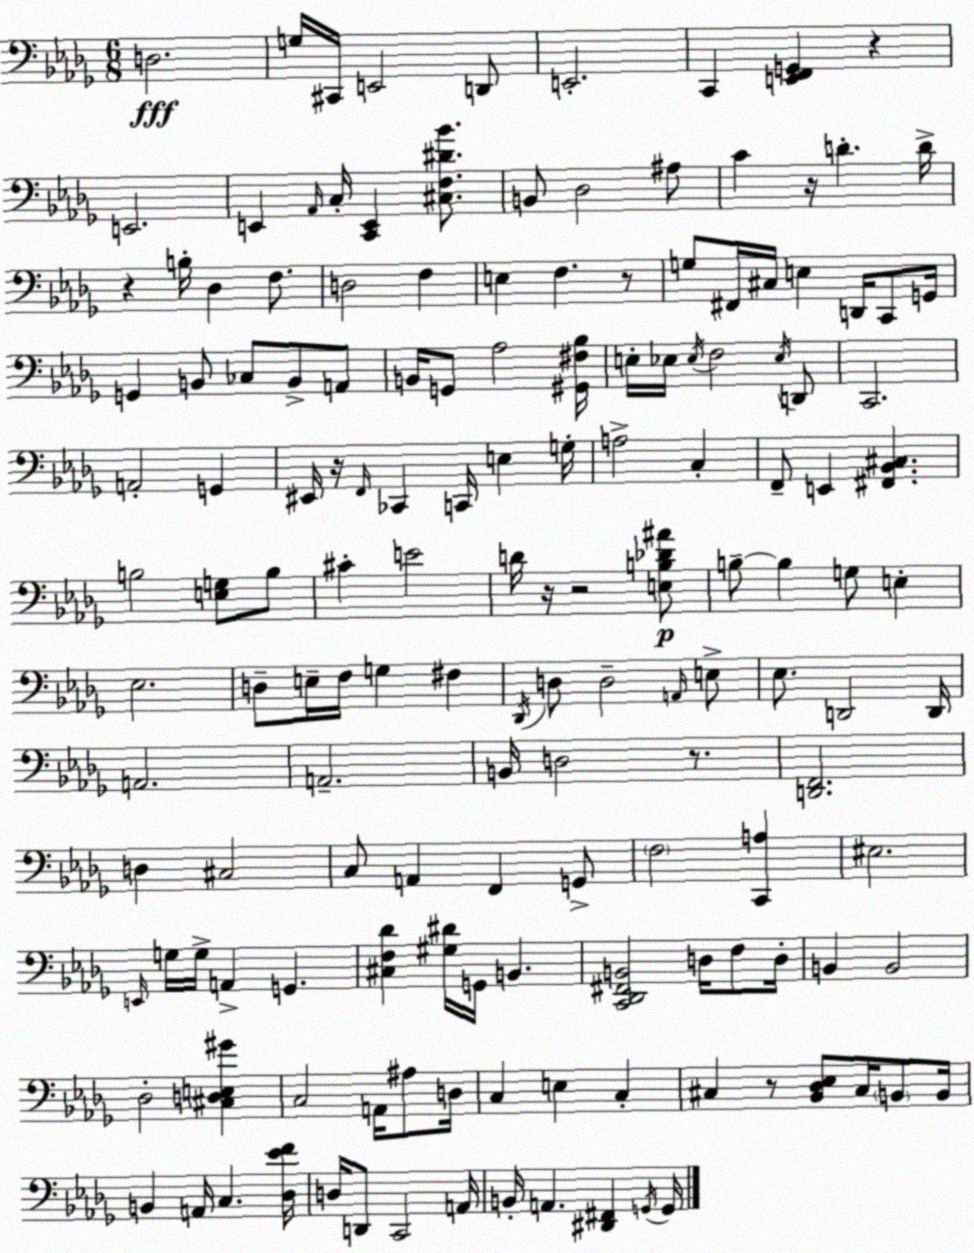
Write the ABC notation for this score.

X:1
T:
M:6/8
L:1/8
K:Bbm clef=bass
!fff!=D,6 | =G,/2 ^C,,/2 =E,,4 =D,, | .=E,,6 | C,,2 [=E,,F,,=G,,]2 z2 |
=E,,6 | =E,,2 {A,,/2} .C,/2 [C,,=E,,]2 [^C,F,^DB]3/2 | =B,, D,4 ^A, | C2 z/2 .=D3 !accent!=D/2 |
z2 .=B,/2 D,2 F,3/2 | =D,4 F,2 | =E,2 F,3 z | =G, ^F,,/2 ^C,/2 =E,2 =D,,/2 =C,, =G,,/2 |
=G,,2 =B,, _C, !accent!=B,, =A,, | =B,,/2 =G,, A,4 [^G,,^F,_B,]/2 | .=E,/2 _E,/2 {/_E,/2} F,4 {/_E,/2} =D,, | C,,6 |
.=A,,4 =G,,2 | ^E,,/2 z/2 {F,,/2} _C,,2 =C,,/2 =E,2 .=G,/2 | !accent!=A,4 .C,2 | !tenuto!F,, =E,,2 [^F,,B,,^C,]3 |
=B,4 [=E,=G,] =B, | .^C2 =E4 | =D/2 z/2 z4 !p![=E,=B,_D^A] | !tenuto!=B,- =B,2 =G, .=E,2 |
E,6 | !tenuto!=D, !tenuto!=E,/2 F,/2 =G,2 ^F,2 | {/D,,/2} =D, !tenuto!=D,4 {=A,,/2} !accent!=E, | E,3/2 =D,,4 =D,,/2 |
=A,,6 | !tenuto!=A,,6 | =B,,/2 =D,4 z3/2 | [=D,,F,,]6 |
=D,2 ^C,4 | C, =A,,2 F,,2 !accent!=G,, | F,4 [C,,=A,]2 | ^E,6 |
{=E,,/2} =G,/2 !accent!=G,/2 !accent!=A,,2 =G,,3 | [^C,F,D]2 [^G,^D]/2 =G,,/2 =B,,3 | [C,,D,,^F,,=B,,]4 =D,/2 =F, .=D,/2 | =B,,2 =B,,4 |
.D,4 [^C,=D,=E,^G]2 | C,4 =A,,/2 ^A, =D,/2 | C,2 =E,2 .C,2 | ^C,2 z [B,,D,E,] ^C,/2 =B,, =B,,/2 |
=B,,2 =A,,/2 C,3 [D,EF]/2 | =D,/2 =D,, C,,4 =A,,/2 | .=B,,/2 =A,,3 [^D,,^F,,]2 {/=G,,/2} =G,,/2 |]